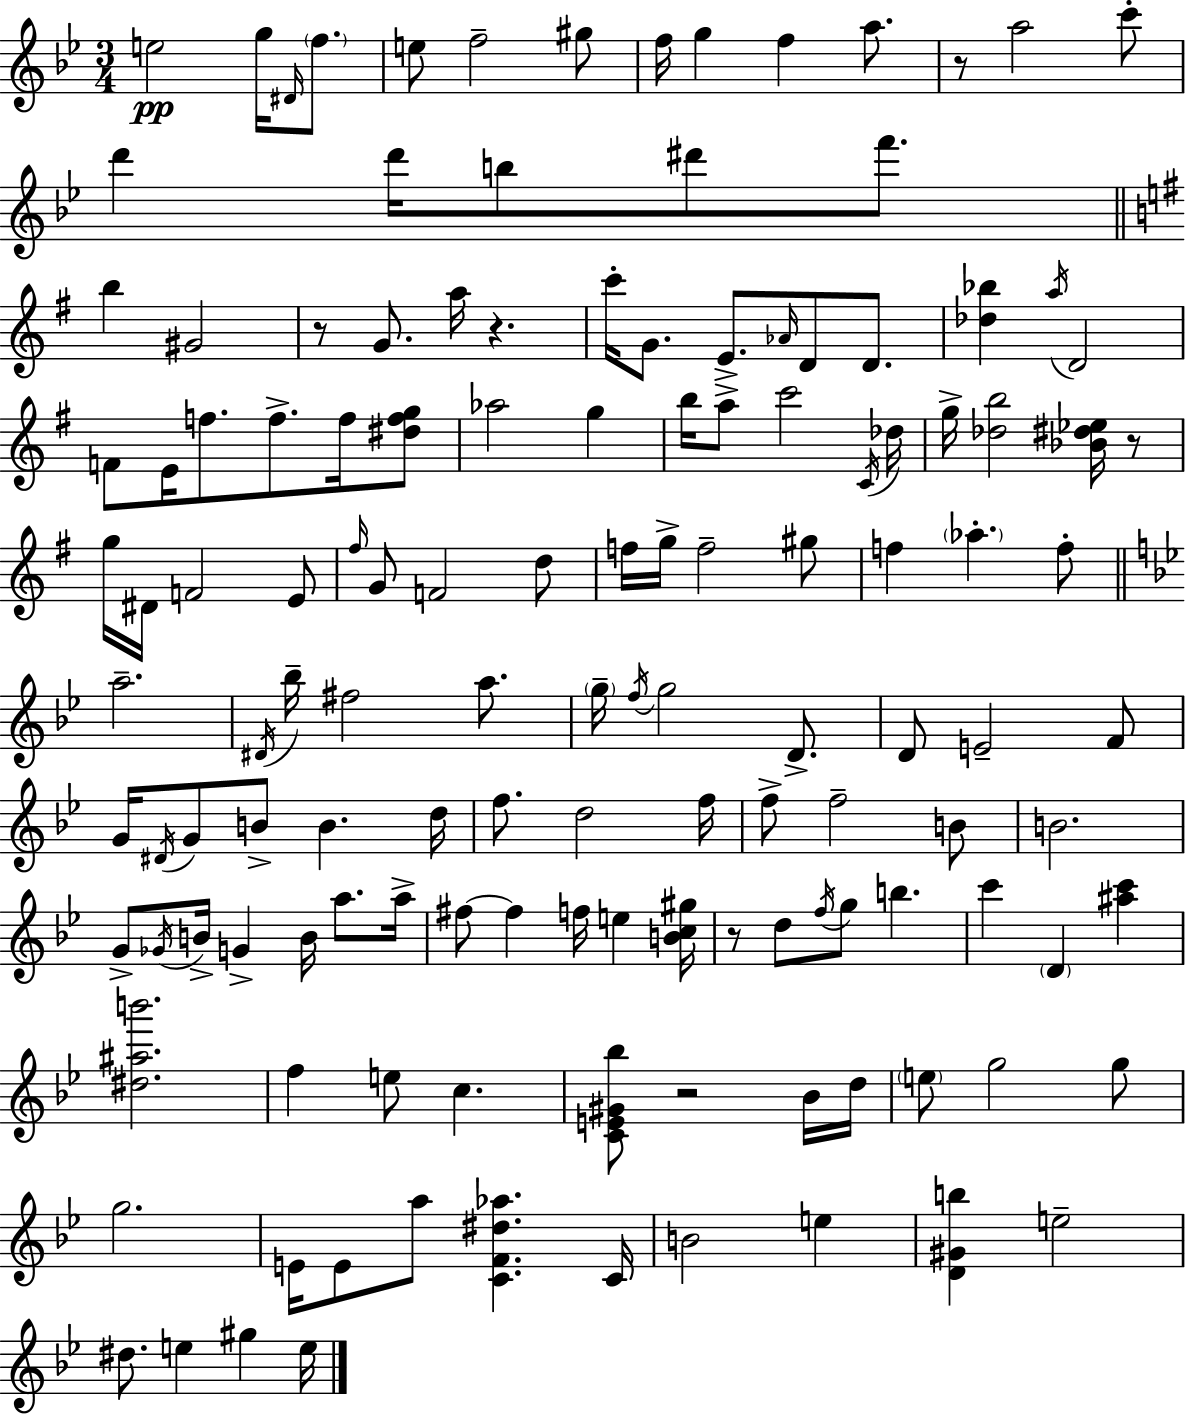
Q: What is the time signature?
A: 3/4